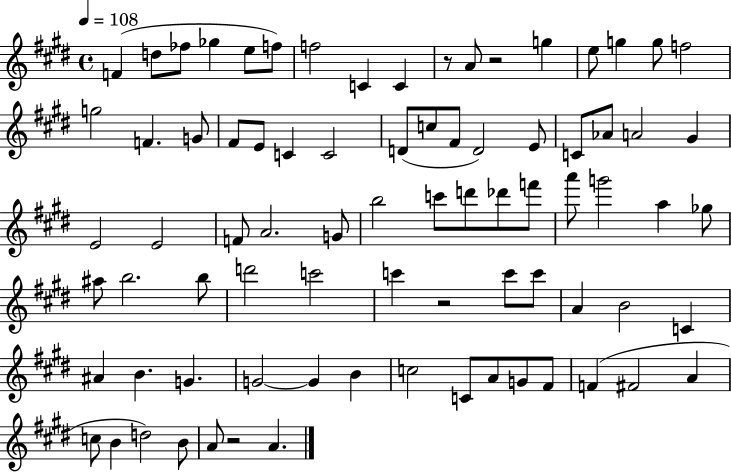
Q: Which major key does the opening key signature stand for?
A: E major